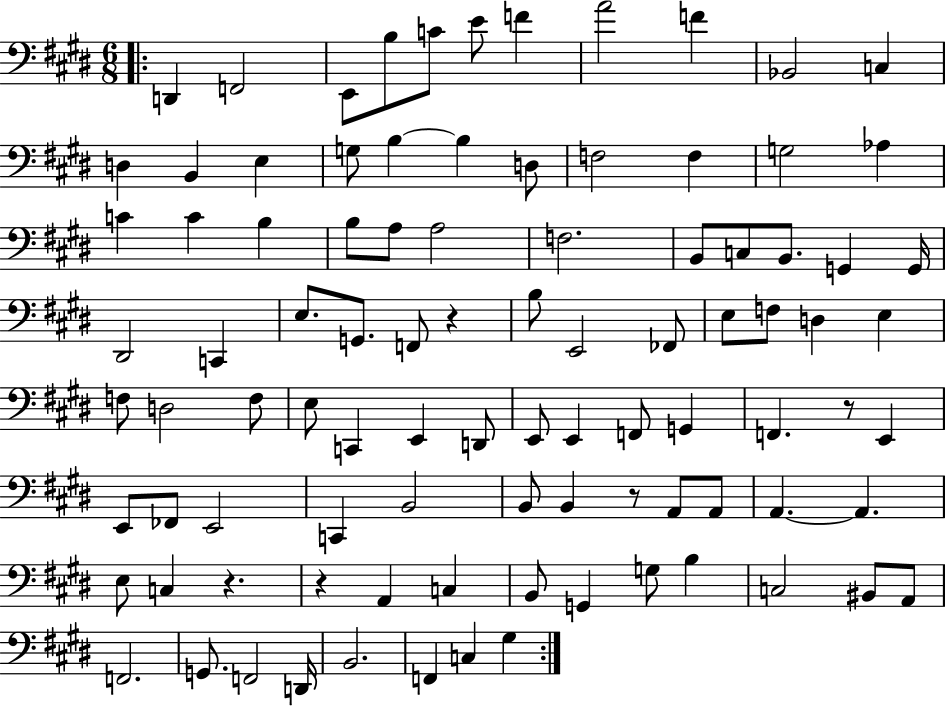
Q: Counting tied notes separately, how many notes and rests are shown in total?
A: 94